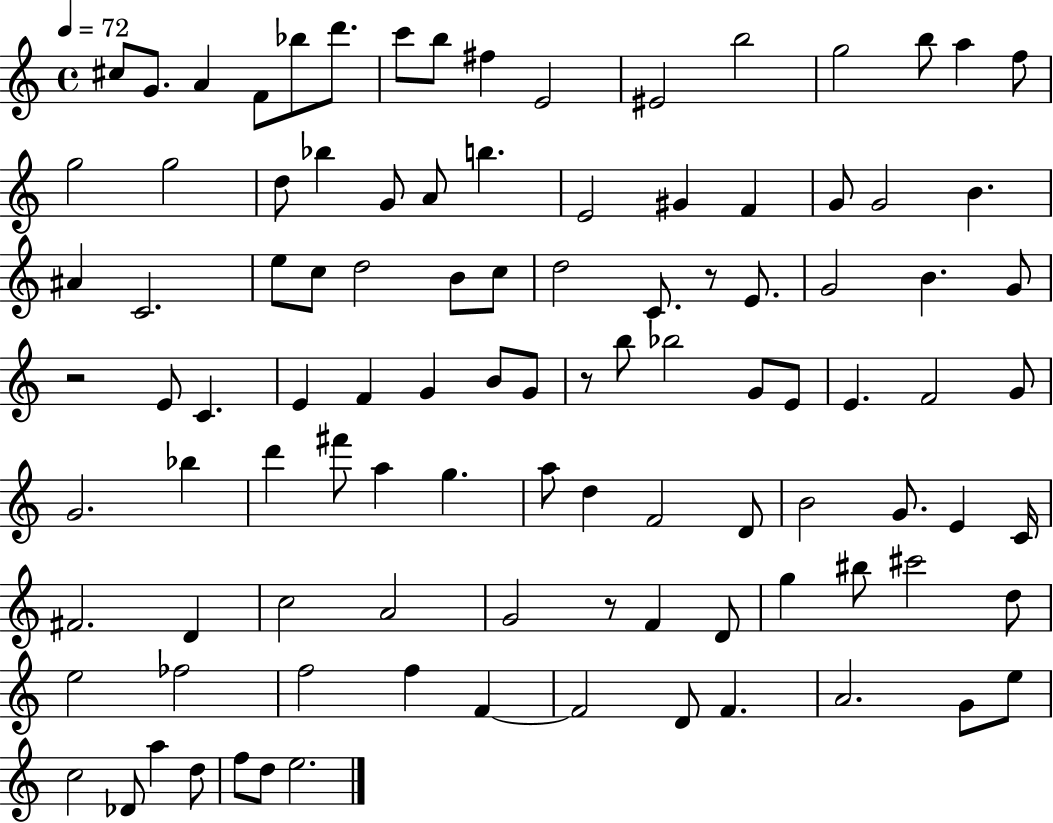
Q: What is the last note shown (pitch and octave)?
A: E5